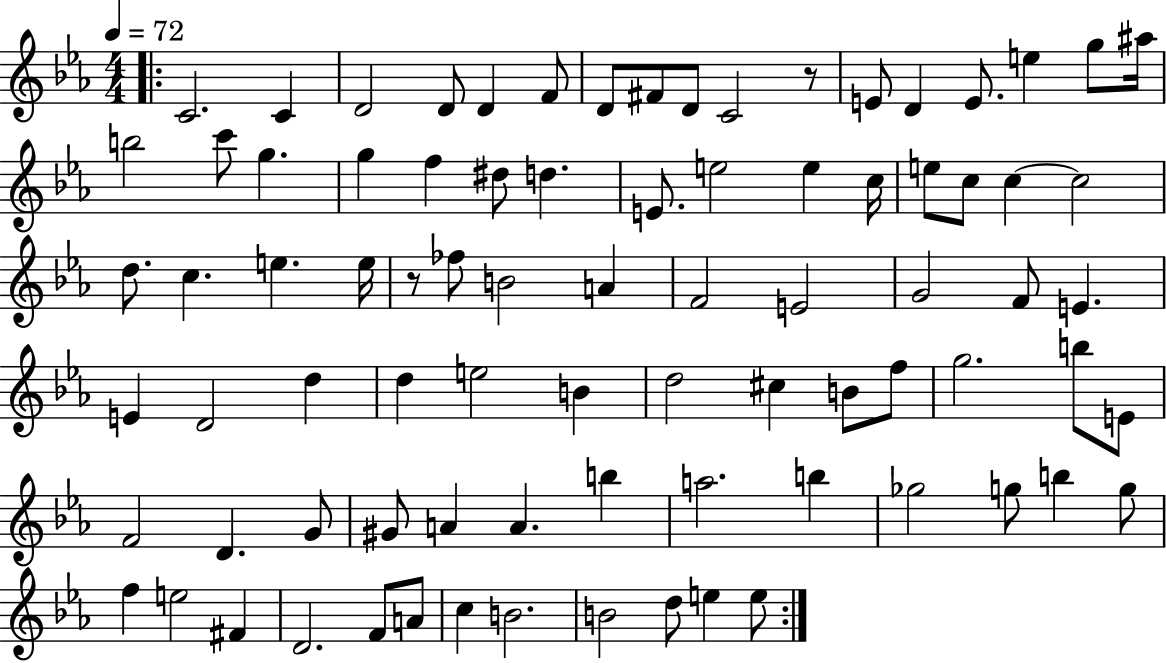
X:1
T:
M:4/4
L:1/8
Q:1/4=72
K:Eb
|: C6 C2 | D4 D D2 F | D ^F D C4 z | =E D2 =E3/2 =e2 g ^a/2 |
=b4 c' g3 | g2 f2 ^d =d3 | =E3/2 =e4 =e2 c/2 | =e c c2- c4 |
d3/2 c3 =e3 =e/2 | z _f =B4 =A2 | F4 =E4 | G4 F =E3 |
=E2 D4 d2 | d2 =e4 =B2 | d4 ^c2 =B f | g6 =b =E |
F4 D3 G | ^G =A2 =A3 =b2 | =a6 =b2 | _g4 =g =b2 =g |
f2 =e4 ^F2 | D6 F =A | c2 =B6 | =B4 d =e2 =e :|